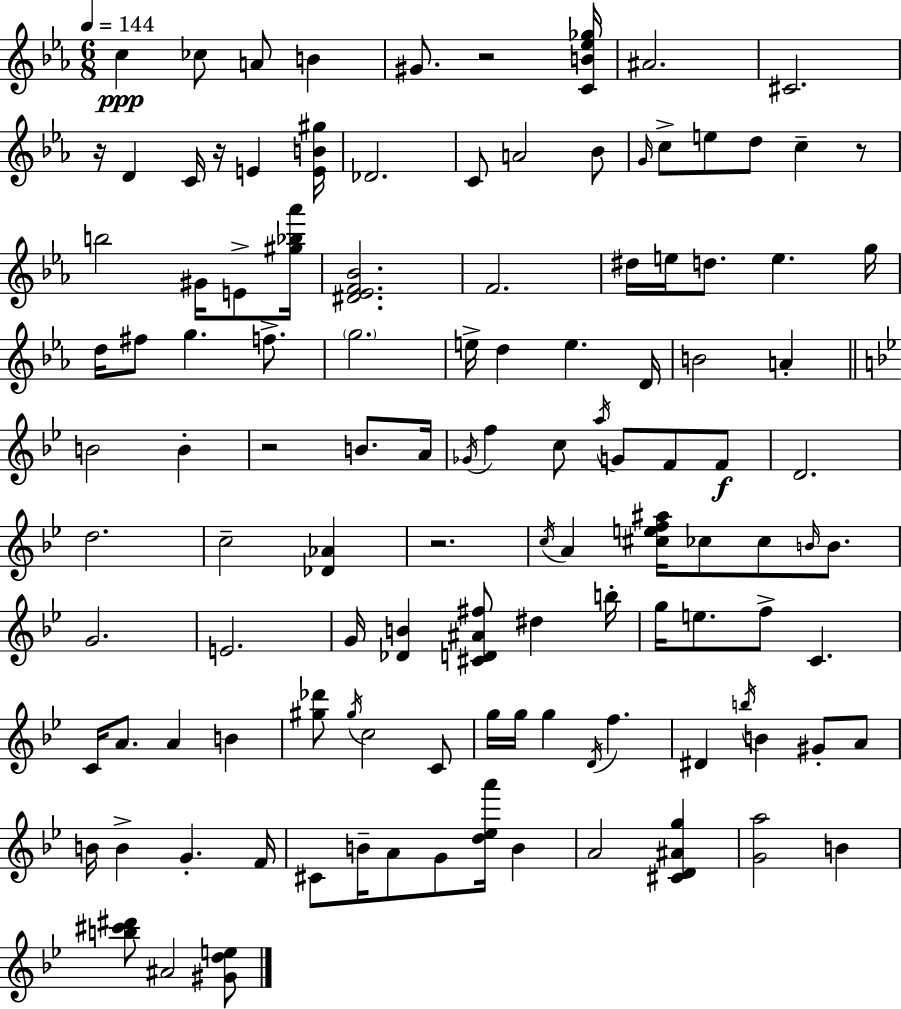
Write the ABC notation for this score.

X:1
T:
M:6/8
L:1/8
Q:1/4=144
K:Eb
!ppp!c2 _c =A =B2 | ^G3/2 z4 [C=Be_g]/2 | ^A6 | ^C6 |
z/2 D2 C/2 z/2 =E2 [=E=B^g]/2 | _D6 | C =A4 B | {G/2} !accent!c =e d !tenuto!c2 z |
=b4 ^G/2 !accent!=E [^g_ba']/2 | [^DEFB]6 | F6 | ^d/2 =e/2 =d3/2 =e3 g/2 |
d/2 ^f g3 !accent!=f3/2 | g6 | !accent!=e/2 d2 =e3 D/2 | =B4 .=A2 ||
K:Bb
=B4 .=B2 | z4 =B3/2 A/2 | {/_G/2} f2 c {/a/2} =G F !f!F | D6 |
d6 | !tenuto!c4 [_D_A]2 | z6 | {/c/2} A2 [^c=ef^a]/2 _c _c {=B/2} =B3/2 |
G6 | =E6 | G/2 [_D=B]2 [^C=D^A^f] ^d2 .=b/2 | g/2 =e3/2 !accent!f C3 |
C/2 A3/2 A2 =B2 | [^g_d'] {/^g/2} c4 C | g/2 g/2 g2 {/D/2} f3 | ^D2 {/=b/2} =B2 .^G A |
=B/2 !accent!=B2 .G3 F/2 | ^C !tenuto!=B/2 A G [dea']/2 =B2 | A4 [^CD^Ag]2 | [Ga]4 =B2 |
[=b^c'^d'] ^A4 [^G=d=e] |]